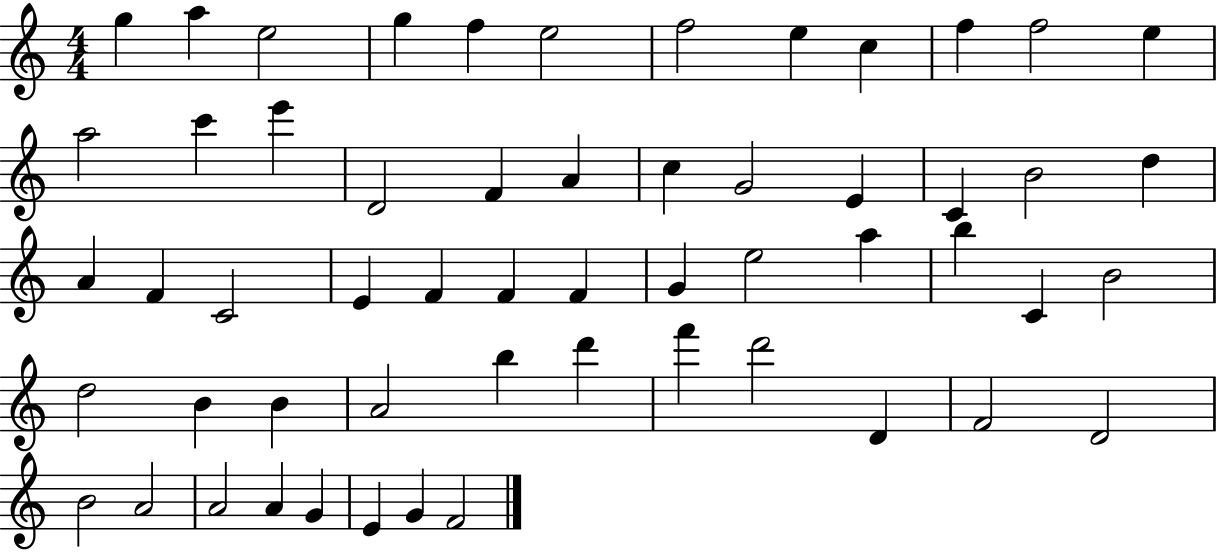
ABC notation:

X:1
T:
M:4/4
L:1/8
K:C
g2 a2 e4 | g2 f2 e4 | f4 e2 c2 | f2 f4 e2 |
a4 c'2 e'2 | D4 F2 A2 | c2 G4 E2 | C2 B4 d2 |
A2 F2 C4 | E2 F2 F2 F2 | G2 e4 a2 | b2 C2 B4 |
d4 B2 B2 | A4 b2 d'2 | f'2 d'4 D2 | F4 D4 |
B4 A4 | A4 A2 G2 | E2 G2 F4 |]